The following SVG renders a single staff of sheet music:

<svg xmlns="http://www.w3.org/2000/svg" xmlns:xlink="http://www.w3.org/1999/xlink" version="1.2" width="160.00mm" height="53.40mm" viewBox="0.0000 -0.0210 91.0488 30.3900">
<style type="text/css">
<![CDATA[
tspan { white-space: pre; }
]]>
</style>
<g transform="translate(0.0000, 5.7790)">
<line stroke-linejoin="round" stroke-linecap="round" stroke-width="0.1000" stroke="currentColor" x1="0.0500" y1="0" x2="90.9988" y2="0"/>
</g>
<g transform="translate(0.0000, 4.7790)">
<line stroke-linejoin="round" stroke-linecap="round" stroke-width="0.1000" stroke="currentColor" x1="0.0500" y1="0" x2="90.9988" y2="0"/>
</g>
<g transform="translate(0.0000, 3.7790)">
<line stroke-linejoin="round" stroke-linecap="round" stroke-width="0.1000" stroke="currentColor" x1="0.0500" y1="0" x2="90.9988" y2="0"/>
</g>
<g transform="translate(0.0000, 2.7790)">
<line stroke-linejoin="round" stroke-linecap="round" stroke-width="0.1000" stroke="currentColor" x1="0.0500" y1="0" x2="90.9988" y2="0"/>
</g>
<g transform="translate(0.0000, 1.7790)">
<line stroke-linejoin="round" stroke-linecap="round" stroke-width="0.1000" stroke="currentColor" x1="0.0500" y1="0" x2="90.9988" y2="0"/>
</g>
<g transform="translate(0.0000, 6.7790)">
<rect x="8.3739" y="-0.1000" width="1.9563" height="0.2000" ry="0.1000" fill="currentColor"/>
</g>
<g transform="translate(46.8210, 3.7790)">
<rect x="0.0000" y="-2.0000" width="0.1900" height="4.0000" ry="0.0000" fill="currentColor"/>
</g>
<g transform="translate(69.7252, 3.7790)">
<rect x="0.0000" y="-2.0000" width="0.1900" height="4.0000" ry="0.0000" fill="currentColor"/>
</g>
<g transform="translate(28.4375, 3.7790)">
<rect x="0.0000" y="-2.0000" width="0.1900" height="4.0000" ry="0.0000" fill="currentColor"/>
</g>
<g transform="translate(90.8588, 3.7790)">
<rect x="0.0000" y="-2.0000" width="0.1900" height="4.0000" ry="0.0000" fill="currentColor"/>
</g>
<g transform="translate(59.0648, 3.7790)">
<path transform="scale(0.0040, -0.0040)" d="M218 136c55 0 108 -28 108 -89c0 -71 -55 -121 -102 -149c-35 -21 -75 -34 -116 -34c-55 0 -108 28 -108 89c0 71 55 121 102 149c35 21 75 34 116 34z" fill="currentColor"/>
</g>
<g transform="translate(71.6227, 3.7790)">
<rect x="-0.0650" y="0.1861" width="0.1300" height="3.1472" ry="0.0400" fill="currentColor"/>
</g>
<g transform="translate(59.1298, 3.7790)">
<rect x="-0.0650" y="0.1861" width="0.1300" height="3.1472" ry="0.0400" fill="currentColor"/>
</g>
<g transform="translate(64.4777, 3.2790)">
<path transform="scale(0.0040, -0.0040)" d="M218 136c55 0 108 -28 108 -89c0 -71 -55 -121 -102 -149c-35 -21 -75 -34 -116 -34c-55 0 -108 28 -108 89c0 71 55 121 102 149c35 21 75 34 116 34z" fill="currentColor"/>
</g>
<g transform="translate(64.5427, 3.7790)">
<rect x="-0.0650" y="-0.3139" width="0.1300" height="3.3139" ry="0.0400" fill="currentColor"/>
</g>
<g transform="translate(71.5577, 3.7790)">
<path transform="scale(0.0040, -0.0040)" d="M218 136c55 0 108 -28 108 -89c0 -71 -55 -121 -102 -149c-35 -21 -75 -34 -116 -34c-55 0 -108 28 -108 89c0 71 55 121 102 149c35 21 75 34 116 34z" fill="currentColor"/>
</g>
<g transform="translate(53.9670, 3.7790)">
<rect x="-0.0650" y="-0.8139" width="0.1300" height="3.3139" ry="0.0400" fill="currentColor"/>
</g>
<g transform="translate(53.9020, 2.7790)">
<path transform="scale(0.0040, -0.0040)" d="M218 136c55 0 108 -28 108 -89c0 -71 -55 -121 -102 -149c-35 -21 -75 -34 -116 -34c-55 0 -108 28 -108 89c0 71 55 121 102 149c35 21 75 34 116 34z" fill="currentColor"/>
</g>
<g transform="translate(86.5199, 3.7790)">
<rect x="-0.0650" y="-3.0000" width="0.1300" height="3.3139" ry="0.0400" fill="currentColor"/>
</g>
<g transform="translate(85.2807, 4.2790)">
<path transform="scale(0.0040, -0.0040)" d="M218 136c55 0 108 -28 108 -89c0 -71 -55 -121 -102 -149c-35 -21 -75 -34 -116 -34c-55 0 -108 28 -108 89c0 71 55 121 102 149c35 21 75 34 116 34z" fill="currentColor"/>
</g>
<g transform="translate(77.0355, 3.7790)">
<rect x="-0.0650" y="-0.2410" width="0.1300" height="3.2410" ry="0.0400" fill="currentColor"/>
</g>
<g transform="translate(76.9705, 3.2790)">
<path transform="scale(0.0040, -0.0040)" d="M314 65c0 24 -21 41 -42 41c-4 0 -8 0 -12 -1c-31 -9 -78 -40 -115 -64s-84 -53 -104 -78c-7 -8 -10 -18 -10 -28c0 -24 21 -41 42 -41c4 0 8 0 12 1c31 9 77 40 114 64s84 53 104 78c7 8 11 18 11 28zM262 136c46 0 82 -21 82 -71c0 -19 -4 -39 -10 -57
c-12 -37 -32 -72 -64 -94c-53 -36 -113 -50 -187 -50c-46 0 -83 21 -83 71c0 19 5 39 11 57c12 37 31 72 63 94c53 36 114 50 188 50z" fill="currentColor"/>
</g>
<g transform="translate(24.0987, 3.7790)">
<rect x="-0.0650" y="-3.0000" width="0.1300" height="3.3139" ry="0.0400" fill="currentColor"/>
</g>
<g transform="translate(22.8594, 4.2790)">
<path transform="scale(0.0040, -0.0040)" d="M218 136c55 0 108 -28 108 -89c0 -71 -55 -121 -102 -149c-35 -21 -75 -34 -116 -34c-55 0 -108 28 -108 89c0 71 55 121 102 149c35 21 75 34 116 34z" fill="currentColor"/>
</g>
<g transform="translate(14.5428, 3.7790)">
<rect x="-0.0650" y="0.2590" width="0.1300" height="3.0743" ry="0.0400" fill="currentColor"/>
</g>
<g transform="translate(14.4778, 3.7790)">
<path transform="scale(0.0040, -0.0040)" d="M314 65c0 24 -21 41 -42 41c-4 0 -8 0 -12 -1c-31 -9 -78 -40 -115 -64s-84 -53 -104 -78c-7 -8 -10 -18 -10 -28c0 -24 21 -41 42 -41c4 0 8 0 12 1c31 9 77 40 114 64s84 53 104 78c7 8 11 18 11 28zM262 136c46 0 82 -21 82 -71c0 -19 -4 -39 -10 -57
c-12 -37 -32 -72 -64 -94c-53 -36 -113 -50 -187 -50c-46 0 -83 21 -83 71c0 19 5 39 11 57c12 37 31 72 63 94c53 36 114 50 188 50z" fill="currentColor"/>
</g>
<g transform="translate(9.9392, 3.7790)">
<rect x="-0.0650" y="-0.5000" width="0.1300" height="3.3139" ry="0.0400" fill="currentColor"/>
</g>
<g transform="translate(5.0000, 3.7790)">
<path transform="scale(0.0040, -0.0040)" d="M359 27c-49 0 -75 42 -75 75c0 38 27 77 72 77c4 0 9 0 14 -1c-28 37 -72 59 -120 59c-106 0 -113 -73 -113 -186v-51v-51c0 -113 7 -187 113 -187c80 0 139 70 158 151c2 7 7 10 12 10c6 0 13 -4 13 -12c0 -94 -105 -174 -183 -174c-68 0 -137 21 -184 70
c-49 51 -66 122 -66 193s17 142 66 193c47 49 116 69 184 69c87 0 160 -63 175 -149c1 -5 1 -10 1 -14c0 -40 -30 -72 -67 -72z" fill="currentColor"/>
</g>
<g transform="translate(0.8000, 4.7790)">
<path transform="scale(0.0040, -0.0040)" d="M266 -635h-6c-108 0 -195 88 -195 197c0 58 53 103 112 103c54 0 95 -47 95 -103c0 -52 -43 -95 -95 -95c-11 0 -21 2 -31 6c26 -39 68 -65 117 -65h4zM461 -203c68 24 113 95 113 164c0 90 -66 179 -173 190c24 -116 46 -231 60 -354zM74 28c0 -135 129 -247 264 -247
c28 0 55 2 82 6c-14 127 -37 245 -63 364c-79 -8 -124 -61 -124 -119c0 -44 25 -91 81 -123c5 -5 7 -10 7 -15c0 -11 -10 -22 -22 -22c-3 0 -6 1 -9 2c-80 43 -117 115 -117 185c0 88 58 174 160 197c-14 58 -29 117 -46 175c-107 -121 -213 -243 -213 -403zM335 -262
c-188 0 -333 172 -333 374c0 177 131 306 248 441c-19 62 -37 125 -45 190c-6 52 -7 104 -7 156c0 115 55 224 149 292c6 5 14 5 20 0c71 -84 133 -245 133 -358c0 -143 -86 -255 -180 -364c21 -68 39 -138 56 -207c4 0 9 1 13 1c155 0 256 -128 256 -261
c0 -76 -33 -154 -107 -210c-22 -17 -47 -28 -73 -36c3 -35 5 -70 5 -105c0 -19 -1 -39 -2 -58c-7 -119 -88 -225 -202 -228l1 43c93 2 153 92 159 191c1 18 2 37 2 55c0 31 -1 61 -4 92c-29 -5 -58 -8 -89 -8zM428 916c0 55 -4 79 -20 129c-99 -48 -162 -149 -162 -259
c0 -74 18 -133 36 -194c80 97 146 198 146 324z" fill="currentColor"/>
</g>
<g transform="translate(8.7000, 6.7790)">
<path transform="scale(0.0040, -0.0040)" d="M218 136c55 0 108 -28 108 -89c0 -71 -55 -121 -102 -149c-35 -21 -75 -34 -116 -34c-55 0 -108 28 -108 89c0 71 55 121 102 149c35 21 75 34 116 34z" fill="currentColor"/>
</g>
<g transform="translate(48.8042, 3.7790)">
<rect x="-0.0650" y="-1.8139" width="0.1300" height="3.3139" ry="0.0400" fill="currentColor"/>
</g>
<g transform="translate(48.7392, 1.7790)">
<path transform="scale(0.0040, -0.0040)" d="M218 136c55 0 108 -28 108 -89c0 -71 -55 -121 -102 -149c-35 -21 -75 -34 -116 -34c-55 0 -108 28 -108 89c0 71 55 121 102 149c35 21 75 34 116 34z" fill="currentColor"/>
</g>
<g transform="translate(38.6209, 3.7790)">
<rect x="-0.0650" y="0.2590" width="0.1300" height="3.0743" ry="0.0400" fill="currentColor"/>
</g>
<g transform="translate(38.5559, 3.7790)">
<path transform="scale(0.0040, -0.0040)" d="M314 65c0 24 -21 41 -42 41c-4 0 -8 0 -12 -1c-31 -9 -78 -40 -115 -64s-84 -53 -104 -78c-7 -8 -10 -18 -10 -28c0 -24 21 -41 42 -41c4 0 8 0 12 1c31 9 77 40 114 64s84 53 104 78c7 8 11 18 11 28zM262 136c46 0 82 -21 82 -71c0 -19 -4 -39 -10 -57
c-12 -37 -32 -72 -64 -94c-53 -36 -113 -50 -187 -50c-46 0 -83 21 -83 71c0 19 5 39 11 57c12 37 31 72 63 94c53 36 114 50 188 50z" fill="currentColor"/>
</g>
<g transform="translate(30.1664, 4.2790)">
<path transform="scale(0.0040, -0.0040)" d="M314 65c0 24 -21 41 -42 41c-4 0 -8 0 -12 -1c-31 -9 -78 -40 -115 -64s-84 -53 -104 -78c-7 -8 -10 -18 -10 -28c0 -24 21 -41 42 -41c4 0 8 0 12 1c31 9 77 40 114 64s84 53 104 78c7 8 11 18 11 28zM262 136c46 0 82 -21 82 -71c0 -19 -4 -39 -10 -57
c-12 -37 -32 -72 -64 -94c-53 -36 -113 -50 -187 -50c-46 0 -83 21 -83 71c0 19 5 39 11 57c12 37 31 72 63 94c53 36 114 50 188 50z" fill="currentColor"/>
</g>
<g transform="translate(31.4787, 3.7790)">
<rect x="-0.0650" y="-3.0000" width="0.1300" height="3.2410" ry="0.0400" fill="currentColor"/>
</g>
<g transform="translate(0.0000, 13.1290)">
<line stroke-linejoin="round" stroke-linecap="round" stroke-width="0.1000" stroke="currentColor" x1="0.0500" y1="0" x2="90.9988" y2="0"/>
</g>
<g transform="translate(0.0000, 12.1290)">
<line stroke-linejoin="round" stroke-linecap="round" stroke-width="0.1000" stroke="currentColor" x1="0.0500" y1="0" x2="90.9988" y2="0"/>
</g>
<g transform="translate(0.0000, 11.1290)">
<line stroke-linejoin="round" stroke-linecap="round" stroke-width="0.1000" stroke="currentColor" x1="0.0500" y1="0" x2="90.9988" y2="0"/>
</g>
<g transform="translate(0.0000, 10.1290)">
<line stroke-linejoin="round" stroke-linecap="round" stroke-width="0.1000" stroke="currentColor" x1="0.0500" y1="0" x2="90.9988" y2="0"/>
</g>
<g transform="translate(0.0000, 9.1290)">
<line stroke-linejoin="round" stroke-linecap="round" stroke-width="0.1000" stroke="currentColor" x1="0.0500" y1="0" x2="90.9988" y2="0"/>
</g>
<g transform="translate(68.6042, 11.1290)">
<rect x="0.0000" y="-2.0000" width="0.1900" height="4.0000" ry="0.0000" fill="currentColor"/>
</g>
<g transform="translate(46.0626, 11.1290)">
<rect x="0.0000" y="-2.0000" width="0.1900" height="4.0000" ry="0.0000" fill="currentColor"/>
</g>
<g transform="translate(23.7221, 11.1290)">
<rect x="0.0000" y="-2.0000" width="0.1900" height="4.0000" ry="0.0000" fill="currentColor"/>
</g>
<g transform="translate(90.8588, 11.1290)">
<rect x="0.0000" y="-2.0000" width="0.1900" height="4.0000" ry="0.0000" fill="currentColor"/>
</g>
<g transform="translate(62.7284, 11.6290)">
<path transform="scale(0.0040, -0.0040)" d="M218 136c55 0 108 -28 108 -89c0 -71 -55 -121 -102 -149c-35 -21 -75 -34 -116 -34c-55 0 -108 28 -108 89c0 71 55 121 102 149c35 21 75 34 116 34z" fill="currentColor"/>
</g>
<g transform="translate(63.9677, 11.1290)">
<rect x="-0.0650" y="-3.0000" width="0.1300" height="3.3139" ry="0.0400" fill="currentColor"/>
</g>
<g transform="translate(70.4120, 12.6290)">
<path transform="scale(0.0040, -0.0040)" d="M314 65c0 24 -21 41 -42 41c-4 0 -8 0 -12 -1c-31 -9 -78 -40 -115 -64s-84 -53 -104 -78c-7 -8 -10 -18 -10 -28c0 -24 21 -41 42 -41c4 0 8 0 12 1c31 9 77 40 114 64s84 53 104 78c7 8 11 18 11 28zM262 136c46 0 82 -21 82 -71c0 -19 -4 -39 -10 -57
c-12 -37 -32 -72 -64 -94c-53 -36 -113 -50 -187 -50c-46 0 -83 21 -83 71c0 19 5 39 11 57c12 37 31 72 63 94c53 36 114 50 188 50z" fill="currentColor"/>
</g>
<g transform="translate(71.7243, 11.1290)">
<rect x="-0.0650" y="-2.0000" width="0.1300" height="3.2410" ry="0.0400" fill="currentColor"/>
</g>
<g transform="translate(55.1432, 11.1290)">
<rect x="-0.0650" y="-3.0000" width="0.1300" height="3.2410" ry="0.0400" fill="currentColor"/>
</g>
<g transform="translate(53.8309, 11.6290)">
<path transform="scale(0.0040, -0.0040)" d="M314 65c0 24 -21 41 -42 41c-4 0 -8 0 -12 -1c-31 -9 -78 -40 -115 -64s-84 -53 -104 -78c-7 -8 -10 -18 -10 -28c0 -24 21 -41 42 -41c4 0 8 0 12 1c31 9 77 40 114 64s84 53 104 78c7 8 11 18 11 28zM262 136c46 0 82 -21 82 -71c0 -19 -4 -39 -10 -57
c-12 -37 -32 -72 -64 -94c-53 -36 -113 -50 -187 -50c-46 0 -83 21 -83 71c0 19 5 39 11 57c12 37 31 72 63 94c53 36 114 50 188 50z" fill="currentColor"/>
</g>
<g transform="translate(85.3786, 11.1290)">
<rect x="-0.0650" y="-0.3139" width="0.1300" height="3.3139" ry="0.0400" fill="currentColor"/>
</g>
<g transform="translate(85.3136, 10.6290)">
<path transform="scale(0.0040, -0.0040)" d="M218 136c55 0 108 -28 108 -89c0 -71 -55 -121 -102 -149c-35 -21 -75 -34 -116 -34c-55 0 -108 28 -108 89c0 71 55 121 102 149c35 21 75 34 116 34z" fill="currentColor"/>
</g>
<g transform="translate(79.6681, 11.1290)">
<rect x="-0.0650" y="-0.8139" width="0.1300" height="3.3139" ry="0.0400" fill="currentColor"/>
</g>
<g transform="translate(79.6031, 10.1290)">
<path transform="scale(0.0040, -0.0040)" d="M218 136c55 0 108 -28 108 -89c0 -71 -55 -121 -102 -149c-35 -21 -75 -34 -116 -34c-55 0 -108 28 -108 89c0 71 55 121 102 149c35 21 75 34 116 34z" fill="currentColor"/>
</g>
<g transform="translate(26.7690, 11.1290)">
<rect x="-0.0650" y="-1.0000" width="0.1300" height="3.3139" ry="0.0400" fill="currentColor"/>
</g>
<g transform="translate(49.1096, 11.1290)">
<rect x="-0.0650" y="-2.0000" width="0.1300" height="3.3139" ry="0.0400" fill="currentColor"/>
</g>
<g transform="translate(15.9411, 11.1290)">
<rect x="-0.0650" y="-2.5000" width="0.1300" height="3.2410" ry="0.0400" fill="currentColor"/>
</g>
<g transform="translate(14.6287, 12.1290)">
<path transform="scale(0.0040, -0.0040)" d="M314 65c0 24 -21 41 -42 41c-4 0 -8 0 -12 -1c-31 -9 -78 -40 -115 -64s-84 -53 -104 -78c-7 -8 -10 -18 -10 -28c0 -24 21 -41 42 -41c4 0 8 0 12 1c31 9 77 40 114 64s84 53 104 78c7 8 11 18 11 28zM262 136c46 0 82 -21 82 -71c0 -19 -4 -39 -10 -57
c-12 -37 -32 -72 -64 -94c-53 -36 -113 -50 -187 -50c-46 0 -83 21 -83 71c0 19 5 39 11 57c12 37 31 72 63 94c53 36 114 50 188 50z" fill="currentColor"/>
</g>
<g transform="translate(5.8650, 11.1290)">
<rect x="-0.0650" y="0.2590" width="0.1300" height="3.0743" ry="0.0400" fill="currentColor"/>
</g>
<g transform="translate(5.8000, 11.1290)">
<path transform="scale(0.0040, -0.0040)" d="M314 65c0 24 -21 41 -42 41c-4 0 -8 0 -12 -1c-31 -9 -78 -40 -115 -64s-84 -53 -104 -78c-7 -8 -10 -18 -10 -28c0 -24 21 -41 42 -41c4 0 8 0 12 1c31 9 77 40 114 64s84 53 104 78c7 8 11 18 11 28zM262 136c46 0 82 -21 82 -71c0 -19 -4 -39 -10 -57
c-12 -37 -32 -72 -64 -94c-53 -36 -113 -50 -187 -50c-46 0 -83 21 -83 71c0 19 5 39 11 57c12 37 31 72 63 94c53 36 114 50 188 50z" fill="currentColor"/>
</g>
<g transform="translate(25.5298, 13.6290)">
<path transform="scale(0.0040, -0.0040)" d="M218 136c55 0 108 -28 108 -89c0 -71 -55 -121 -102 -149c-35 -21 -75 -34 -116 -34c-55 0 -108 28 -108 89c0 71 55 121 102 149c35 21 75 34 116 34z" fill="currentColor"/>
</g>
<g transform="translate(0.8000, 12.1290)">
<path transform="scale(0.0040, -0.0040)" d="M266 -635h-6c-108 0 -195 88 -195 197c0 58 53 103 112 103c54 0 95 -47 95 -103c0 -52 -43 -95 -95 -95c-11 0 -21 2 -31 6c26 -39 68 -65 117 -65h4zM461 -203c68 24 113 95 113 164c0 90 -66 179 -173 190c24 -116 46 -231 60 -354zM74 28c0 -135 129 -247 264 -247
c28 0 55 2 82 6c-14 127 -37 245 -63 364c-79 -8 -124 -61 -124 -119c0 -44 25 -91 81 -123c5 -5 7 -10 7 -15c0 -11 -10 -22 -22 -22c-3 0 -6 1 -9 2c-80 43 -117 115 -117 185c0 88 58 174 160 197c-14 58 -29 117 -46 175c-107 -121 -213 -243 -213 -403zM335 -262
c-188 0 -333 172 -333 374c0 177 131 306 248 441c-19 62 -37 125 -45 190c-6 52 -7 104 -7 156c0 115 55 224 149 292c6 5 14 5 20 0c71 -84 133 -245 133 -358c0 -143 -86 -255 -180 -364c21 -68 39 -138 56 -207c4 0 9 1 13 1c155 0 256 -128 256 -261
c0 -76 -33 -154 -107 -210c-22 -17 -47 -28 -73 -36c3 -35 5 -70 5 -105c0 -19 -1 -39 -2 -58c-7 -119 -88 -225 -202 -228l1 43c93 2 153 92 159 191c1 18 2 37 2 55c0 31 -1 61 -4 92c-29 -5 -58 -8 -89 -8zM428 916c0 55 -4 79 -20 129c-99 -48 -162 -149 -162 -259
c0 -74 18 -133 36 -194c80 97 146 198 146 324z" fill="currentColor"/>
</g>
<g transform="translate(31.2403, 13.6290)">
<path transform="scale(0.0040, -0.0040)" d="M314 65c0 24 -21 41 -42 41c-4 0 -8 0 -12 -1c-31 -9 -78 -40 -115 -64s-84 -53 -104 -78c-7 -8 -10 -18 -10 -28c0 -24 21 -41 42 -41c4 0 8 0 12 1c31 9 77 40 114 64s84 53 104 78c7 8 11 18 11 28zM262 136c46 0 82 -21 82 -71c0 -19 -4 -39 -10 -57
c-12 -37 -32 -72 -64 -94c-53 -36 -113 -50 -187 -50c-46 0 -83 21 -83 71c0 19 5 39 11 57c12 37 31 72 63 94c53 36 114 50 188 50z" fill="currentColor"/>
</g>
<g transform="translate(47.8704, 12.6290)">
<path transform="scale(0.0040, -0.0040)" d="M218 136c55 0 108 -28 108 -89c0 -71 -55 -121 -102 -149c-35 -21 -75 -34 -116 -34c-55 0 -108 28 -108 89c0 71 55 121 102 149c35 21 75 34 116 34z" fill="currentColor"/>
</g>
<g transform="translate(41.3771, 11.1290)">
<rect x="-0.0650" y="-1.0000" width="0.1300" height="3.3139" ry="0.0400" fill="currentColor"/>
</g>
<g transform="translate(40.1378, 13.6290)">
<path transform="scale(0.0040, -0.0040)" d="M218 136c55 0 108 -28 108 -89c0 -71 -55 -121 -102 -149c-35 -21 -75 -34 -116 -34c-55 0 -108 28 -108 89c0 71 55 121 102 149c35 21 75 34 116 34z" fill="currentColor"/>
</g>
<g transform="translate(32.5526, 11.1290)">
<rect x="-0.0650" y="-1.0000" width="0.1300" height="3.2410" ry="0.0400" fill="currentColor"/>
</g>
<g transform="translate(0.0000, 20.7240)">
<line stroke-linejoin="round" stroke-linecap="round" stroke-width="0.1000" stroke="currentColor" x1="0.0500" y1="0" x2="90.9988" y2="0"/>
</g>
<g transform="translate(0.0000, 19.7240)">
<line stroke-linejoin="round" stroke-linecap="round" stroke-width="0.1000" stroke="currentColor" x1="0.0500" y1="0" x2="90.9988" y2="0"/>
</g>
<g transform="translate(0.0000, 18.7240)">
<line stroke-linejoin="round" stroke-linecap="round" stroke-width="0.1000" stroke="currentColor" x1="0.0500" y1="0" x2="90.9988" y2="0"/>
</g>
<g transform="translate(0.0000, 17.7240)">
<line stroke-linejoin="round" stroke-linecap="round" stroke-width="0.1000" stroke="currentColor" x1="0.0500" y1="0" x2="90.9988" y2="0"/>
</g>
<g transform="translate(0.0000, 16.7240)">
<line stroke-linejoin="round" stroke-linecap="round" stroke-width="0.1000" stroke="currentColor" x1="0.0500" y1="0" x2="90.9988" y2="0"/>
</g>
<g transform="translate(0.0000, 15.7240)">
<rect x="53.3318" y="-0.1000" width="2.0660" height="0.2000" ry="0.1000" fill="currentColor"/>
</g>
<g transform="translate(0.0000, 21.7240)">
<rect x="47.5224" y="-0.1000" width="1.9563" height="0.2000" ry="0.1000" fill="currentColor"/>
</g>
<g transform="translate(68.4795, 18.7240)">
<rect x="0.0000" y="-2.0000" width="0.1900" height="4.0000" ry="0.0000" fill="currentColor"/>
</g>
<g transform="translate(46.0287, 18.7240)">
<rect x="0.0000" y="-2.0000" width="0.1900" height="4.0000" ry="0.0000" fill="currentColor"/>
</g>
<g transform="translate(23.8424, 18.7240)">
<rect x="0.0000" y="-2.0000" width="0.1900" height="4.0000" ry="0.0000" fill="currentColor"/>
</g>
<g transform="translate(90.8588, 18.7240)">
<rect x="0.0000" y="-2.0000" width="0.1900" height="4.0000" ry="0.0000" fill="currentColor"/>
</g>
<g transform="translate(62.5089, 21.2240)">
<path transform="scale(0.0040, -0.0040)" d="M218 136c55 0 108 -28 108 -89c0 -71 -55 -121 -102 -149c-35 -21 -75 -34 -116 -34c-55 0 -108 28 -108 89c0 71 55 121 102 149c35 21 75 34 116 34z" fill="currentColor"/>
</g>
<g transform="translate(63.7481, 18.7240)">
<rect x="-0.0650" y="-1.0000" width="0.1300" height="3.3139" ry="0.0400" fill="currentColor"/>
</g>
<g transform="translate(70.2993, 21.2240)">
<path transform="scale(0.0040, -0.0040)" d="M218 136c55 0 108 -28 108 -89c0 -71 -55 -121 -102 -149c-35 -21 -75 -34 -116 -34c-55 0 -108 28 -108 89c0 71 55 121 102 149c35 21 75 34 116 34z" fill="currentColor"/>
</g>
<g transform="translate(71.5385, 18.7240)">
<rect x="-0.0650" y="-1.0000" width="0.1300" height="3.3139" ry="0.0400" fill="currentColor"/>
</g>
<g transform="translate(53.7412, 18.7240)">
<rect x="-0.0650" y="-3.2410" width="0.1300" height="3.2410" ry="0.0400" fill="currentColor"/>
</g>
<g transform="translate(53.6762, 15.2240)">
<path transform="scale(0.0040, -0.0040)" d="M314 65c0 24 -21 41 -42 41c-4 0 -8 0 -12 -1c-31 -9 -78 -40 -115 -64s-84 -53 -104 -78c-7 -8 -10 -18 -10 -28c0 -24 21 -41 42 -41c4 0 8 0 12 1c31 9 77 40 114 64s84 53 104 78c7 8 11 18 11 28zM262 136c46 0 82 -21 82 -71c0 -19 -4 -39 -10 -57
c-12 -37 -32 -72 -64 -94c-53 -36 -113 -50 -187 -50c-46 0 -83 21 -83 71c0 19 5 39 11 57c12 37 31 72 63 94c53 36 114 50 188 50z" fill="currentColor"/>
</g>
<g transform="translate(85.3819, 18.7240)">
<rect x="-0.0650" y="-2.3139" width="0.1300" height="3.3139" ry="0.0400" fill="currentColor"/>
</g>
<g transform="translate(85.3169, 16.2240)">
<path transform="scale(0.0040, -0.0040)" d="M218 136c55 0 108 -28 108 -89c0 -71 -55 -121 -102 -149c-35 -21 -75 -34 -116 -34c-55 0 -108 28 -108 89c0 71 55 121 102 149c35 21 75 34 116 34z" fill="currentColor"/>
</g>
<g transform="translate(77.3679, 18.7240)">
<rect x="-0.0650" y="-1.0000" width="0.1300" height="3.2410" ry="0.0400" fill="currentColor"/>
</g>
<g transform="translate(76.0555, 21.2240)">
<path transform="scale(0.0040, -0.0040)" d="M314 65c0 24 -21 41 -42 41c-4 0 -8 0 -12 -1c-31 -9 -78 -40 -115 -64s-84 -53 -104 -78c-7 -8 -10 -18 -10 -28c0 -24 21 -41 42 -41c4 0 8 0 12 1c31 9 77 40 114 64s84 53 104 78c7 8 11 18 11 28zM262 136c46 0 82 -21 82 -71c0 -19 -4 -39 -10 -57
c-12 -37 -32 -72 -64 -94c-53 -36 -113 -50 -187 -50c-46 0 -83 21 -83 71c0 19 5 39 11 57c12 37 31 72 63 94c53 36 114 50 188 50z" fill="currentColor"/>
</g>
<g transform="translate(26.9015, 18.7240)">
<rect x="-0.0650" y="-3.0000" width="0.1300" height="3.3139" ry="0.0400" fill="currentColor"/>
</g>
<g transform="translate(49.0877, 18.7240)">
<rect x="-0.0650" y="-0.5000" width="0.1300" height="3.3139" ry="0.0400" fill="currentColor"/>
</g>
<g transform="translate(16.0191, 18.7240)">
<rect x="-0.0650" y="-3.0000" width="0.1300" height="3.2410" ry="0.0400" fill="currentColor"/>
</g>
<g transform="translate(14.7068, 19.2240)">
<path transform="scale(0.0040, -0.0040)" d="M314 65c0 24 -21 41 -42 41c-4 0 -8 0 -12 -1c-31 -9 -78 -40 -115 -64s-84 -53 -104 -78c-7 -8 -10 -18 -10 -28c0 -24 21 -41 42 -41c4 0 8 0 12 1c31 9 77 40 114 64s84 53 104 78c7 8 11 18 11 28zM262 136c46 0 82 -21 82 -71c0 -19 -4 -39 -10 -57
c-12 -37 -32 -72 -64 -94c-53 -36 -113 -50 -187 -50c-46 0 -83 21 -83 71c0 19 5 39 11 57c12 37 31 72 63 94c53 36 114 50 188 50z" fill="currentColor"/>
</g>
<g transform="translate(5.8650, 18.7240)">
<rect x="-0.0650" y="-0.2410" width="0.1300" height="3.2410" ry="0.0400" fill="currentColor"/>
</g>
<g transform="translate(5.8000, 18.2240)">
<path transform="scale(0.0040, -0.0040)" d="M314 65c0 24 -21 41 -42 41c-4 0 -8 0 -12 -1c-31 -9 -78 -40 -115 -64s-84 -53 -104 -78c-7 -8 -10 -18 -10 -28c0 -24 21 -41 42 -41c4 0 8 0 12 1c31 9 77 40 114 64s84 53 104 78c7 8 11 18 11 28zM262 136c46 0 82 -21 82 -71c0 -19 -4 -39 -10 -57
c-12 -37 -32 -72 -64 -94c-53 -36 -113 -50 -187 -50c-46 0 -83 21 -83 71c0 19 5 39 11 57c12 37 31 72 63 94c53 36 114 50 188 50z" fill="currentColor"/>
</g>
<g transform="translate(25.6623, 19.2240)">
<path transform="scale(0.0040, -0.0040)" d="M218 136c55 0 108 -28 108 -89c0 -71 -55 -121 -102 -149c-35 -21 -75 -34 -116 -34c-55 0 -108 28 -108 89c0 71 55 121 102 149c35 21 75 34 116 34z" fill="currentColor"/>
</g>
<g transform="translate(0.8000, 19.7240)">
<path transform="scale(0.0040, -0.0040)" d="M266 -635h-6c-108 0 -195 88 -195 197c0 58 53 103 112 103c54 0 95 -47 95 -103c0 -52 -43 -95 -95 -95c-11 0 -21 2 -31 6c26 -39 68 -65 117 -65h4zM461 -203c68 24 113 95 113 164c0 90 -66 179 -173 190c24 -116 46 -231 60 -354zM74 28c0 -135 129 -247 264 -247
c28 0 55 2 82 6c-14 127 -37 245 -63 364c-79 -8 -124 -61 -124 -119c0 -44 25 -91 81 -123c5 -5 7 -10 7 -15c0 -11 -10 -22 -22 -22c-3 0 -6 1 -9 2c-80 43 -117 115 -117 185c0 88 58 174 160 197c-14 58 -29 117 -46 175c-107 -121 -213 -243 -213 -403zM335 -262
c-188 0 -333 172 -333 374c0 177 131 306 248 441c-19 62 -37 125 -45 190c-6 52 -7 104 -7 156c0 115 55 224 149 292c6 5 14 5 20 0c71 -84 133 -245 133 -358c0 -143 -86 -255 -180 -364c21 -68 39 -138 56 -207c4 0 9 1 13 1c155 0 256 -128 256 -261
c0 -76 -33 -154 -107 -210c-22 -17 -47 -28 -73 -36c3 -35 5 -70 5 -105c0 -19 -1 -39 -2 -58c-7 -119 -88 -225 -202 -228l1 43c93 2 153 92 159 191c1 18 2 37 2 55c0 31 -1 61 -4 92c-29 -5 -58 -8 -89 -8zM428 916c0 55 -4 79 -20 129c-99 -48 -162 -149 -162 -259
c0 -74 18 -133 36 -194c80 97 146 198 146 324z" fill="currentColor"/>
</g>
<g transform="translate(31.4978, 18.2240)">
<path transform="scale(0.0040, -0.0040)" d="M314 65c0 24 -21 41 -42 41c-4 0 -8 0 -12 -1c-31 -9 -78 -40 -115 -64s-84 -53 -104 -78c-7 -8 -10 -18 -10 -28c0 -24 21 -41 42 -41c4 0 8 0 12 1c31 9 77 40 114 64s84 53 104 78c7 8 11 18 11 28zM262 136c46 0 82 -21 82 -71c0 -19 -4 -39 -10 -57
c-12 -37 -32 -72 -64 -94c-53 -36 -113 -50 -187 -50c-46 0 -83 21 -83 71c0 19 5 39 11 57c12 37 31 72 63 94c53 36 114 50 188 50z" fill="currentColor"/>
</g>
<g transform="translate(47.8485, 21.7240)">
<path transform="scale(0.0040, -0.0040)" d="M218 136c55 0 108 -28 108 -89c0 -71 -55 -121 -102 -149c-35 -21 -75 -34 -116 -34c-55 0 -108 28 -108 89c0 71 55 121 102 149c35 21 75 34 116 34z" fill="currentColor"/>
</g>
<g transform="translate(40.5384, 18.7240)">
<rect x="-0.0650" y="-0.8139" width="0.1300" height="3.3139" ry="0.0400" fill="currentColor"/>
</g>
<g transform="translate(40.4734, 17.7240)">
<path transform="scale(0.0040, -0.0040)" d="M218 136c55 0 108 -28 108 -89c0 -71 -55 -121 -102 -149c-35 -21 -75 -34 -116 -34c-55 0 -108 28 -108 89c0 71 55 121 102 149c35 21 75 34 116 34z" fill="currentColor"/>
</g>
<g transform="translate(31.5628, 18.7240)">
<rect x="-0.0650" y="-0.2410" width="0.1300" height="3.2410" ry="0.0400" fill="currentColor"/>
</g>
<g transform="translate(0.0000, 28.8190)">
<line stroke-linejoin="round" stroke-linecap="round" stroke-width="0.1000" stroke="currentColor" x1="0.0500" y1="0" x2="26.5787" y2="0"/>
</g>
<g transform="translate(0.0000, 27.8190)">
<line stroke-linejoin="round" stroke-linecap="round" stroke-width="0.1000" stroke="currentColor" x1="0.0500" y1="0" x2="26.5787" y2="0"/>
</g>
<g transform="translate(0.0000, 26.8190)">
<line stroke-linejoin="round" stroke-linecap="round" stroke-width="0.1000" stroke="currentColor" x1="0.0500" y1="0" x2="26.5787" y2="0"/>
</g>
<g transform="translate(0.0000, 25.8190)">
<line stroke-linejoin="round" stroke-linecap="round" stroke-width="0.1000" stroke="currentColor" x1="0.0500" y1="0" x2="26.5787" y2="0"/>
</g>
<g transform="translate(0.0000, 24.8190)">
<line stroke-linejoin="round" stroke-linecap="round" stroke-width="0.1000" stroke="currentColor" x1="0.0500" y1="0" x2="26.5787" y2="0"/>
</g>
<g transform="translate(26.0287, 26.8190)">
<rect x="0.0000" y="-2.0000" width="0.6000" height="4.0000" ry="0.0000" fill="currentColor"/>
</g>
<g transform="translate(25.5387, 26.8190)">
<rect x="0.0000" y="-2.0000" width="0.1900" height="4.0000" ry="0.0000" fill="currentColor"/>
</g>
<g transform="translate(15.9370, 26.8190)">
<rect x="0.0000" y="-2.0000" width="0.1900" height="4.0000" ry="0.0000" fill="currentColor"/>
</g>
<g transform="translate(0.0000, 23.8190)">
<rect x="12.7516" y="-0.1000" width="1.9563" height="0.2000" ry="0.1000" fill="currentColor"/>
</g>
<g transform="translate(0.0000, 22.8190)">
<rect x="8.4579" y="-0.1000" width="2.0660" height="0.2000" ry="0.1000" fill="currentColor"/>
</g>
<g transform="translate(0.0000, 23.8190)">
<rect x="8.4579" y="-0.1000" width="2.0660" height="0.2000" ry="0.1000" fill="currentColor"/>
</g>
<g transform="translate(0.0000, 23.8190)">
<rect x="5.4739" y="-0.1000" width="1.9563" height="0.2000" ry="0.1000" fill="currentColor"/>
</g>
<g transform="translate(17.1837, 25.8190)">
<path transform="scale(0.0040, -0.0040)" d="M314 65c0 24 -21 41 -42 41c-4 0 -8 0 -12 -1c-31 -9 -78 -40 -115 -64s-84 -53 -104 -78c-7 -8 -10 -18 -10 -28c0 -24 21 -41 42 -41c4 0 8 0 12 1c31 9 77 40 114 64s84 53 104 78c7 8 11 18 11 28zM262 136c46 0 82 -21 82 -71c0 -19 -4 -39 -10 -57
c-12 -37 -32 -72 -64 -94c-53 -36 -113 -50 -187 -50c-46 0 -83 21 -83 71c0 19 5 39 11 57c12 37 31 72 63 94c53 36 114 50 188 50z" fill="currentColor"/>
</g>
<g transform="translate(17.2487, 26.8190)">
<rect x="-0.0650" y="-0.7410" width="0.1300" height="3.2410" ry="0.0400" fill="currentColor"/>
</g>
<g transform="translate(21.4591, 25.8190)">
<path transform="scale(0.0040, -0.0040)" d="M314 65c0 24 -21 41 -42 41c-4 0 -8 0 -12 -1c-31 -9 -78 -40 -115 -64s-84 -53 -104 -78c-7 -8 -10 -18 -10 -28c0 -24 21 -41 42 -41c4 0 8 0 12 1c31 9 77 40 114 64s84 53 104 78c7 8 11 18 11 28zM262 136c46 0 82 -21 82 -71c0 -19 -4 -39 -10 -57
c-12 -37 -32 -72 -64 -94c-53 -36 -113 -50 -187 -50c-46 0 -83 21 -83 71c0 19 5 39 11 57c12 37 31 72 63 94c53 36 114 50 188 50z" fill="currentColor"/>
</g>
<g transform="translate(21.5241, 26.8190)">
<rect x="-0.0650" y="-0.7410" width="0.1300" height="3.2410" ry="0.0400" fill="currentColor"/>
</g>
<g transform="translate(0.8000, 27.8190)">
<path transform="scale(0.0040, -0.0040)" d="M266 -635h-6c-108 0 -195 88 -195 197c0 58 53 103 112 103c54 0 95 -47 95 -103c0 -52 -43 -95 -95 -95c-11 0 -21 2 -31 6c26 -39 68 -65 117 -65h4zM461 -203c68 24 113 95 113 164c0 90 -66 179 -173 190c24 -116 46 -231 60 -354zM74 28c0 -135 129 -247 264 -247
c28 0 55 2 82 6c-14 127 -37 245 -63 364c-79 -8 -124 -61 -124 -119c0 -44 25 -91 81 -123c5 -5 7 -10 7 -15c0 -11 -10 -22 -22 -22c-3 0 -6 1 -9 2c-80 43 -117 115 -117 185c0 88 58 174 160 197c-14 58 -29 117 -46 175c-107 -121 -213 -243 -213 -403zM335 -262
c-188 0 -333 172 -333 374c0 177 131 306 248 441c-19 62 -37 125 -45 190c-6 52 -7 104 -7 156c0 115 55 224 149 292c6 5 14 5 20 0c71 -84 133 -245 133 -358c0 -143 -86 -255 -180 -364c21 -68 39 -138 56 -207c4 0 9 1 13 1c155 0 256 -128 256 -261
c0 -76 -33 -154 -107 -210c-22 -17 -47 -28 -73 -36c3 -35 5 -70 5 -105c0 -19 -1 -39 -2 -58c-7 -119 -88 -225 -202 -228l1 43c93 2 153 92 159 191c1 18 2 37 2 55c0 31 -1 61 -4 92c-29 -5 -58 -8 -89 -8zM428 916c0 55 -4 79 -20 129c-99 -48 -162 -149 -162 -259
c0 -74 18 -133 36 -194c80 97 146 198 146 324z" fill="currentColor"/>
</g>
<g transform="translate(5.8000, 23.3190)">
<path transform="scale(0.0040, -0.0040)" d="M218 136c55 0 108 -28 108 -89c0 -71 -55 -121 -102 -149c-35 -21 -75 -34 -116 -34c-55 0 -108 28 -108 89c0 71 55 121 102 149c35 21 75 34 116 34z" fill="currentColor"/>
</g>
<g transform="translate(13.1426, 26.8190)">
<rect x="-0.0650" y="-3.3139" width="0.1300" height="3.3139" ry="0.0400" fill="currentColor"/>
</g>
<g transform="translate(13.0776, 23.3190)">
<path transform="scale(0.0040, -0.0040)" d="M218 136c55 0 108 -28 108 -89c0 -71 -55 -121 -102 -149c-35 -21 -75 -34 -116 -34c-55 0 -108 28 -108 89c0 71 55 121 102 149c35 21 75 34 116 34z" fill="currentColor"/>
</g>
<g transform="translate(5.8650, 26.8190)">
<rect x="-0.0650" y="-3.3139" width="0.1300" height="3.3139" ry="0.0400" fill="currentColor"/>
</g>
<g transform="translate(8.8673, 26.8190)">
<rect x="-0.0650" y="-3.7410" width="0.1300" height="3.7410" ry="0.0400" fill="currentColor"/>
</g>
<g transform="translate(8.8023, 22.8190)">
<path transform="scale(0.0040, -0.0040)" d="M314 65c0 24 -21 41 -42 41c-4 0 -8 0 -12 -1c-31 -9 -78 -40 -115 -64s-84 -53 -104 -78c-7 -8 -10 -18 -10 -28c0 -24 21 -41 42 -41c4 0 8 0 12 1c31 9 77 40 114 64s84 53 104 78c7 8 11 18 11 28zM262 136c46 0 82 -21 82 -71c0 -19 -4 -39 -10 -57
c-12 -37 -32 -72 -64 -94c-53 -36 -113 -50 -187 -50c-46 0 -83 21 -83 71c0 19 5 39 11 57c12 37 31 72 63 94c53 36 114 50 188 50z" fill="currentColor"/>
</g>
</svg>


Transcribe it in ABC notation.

X:1
T:
M:C
L:1/8
K:C
C2 B4 A2 | A4 B4 | f2 d2 B2 c2 | B2 c4 A2 |
B4 G4 | D2 D4 D2 | F2 A4 A2 | F4 d2 c2 |
c4 A4 | A2 c4 d2 | C2 b4 D2 | D2 D4 g2 |
b2 c'4 b2 | d4 d4 |]